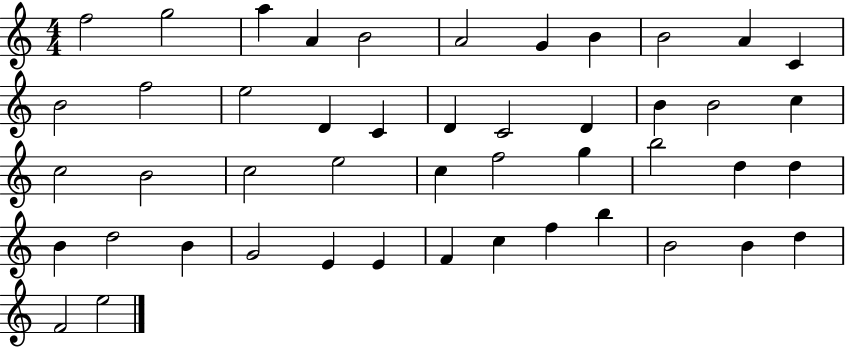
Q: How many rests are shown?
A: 0